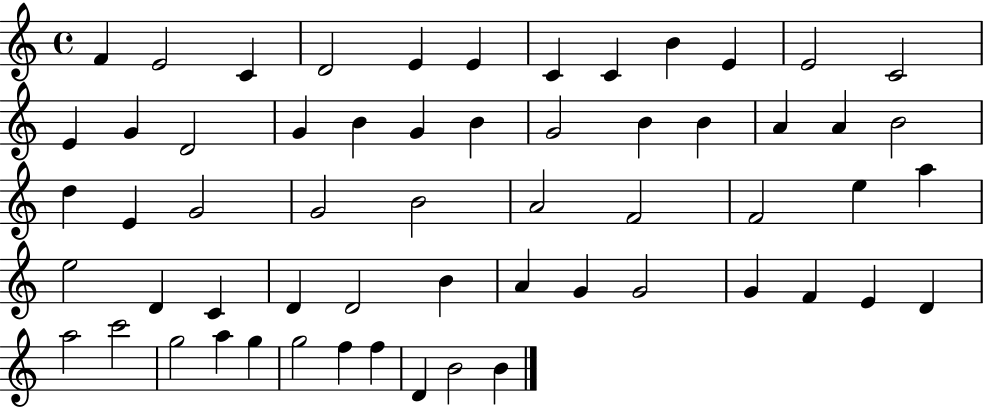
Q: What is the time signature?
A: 4/4